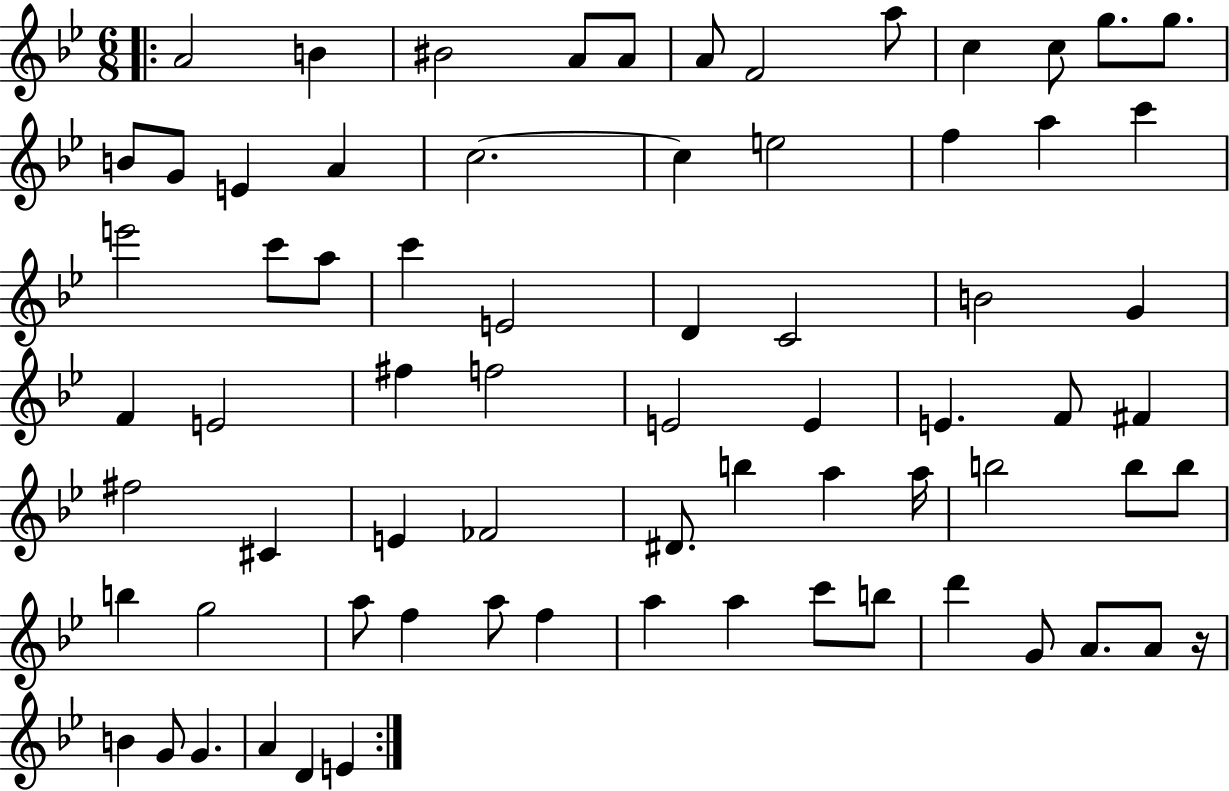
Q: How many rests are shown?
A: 1